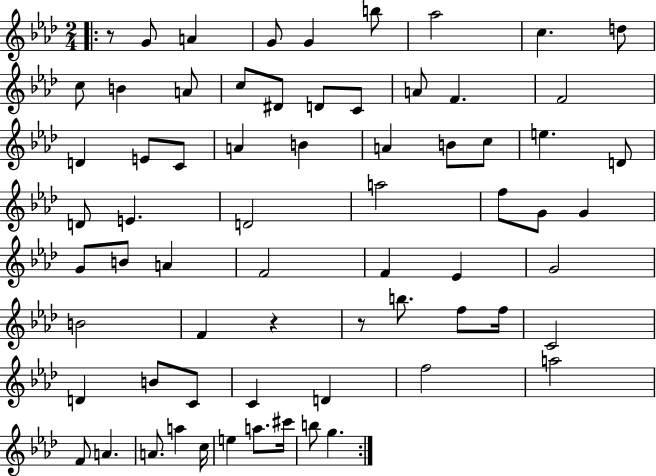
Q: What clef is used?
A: treble